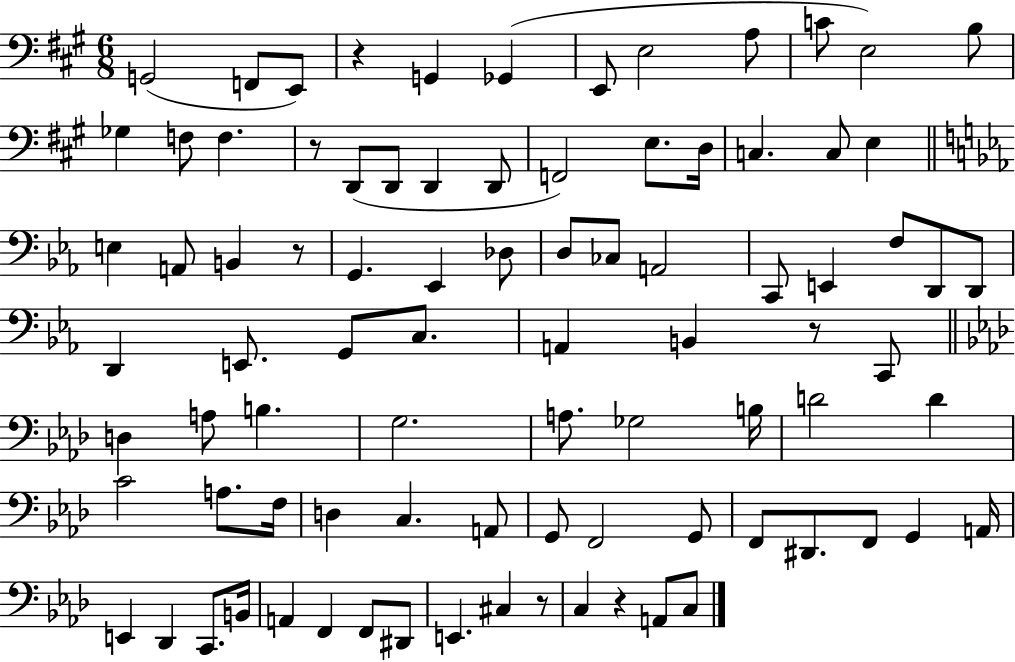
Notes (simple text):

G2/h F2/e E2/e R/q G2/q Gb2/q E2/e E3/h A3/e C4/e E3/h B3/e Gb3/q F3/e F3/q. R/e D2/e D2/e D2/q D2/e F2/h E3/e. D3/s C3/q. C3/e E3/q E3/q A2/e B2/q R/e G2/q. Eb2/q Db3/e D3/e Cb3/e A2/h C2/e E2/q F3/e D2/e D2/e D2/q E2/e. G2/e C3/e. A2/q B2/q R/e C2/e D3/q A3/e B3/q. G3/h. A3/e. Gb3/h B3/s D4/h D4/q C4/h A3/e. F3/s D3/q C3/q. A2/e G2/e F2/h G2/e F2/e D#2/e. F2/e G2/q A2/s E2/q Db2/q C2/e. B2/s A2/q F2/q F2/e D#2/e E2/q. C#3/q R/e C3/q R/q A2/e C3/e